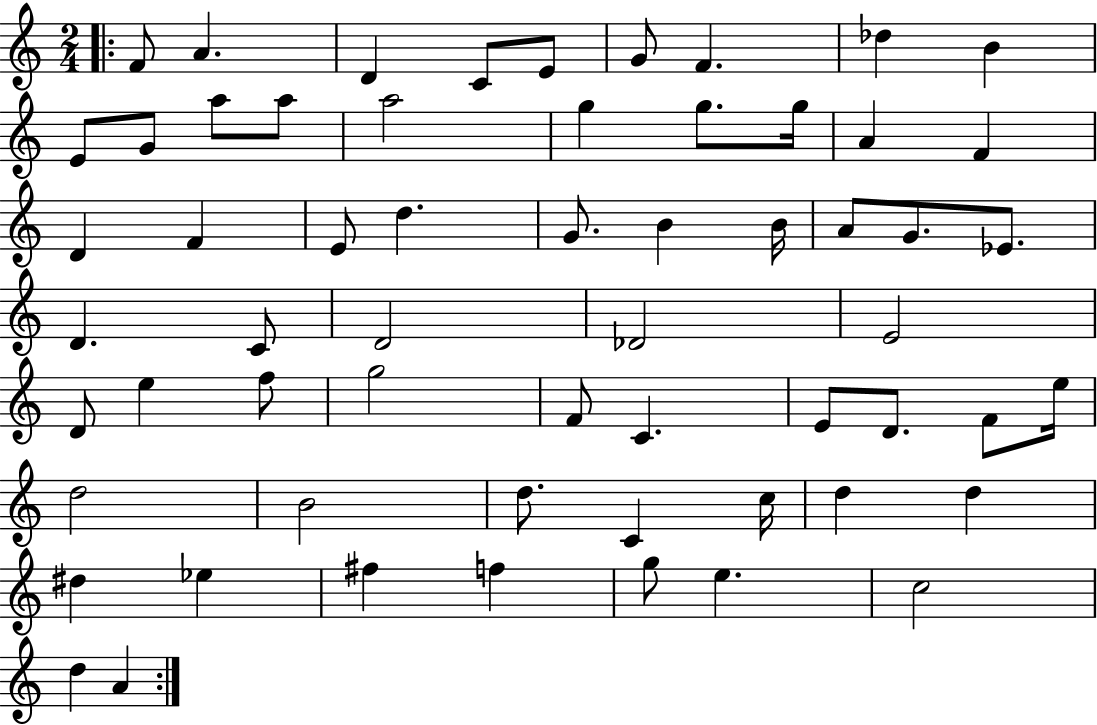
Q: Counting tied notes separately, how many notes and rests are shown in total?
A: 60